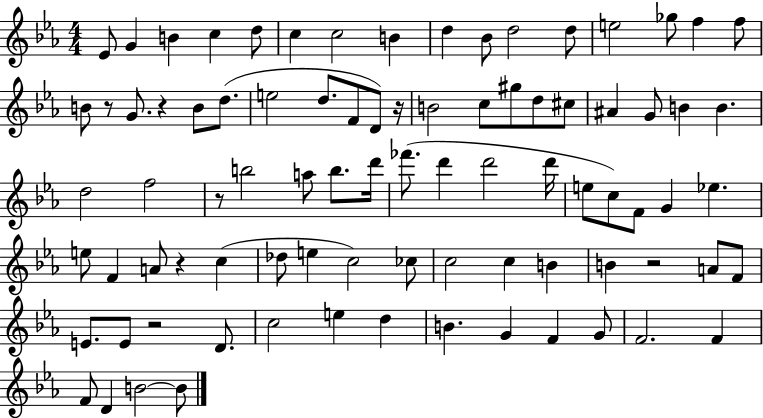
X:1
T:
M:4/4
L:1/8
K:Eb
E G2 =B2 c2 d | c2 c4 =B2 | d2 B d4 d | =e4 _g f2 f |
=B z G3/2 z2 =B (d3/2 | =e4 d3/2 F D) z/2 | =B4 c ^g d ^c | ^A2 G =B2 =B3 |
d4 f4 | z =b4 =a =b3/2 d'/2 | (_f'3/2 d'2 d'4 d'/2 | =e c) F G2 _e3 |
=e F2 =A z2 (c2 | _d =e2 c4) _c | c4 c2 =B2 | =B2 z4 =A F |
=E3/2 =E z4 D3/2 | c4 =e2 d2 | =B3 G2 F2 G | F6 F2 |
F D2 =B4- =B |]